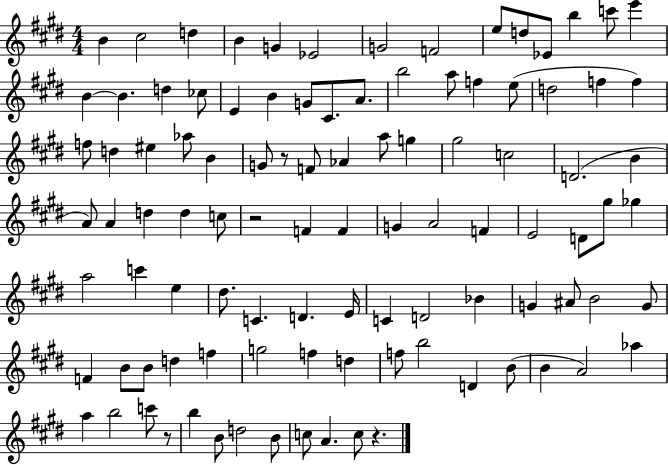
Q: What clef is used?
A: treble